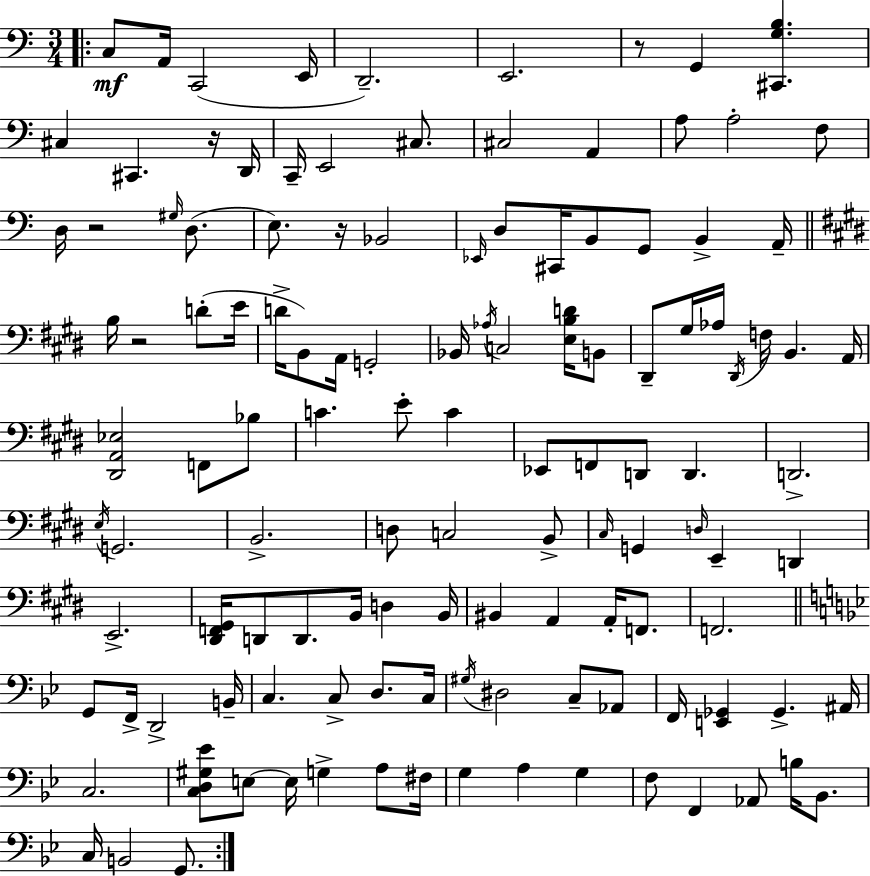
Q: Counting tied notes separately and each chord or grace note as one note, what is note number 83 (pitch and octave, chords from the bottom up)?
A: F2